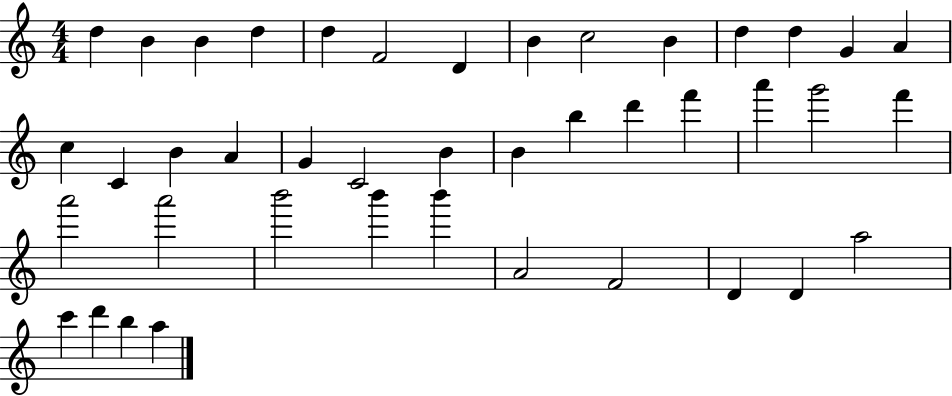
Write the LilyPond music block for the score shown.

{
  \clef treble
  \numericTimeSignature
  \time 4/4
  \key c \major
  d''4 b'4 b'4 d''4 | d''4 f'2 d'4 | b'4 c''2 b'4 | d''4 d''4 g'4 a'4 | \break c''4 c'4 b'4 a'4 | g'4 c'2 b'4 | b'4 b''4 d'''4 f'''4 | a'''4 g'''2 f'''4 | \break a'''2 a'''2 | b'''2 b'''4 b'''4 | a'2 f'2 | d'4 d'4 a''2 | \break c'''4 d'''4 b''4 a''4 | \bar "|."
}